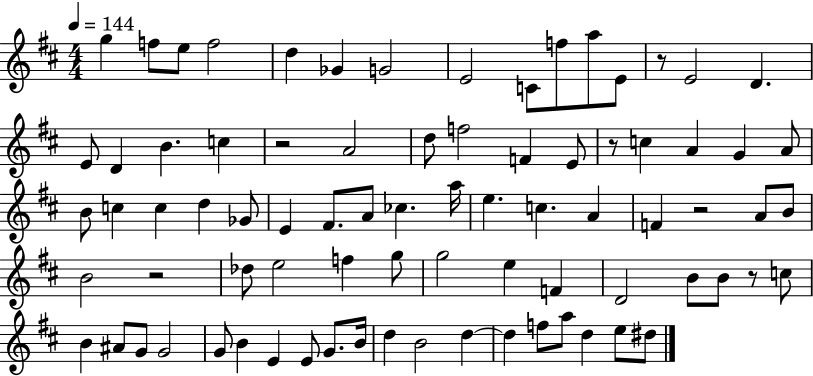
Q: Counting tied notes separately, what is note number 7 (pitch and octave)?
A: G4